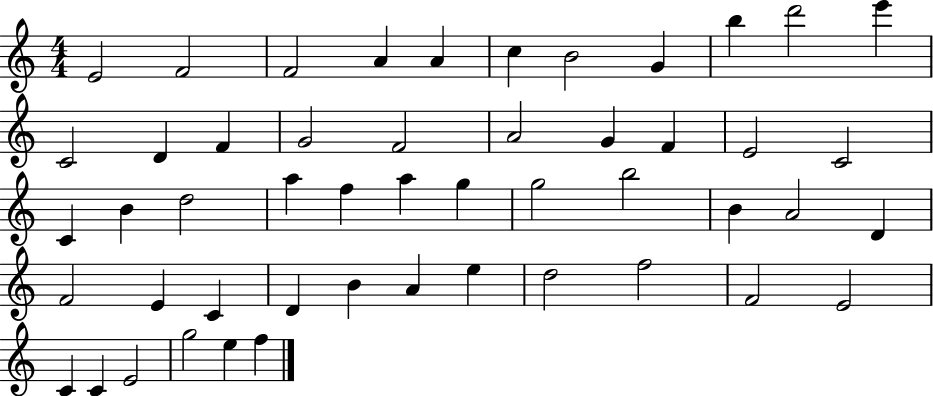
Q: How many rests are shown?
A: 0